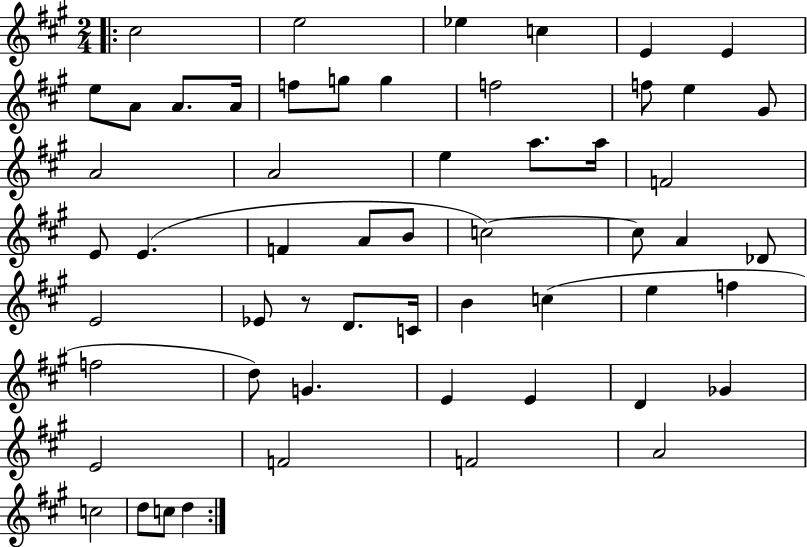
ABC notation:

X:1
T:
M:2/4
L:1/8
K:A
|: c4 | e4 | _e2 =c2 | E2 E2 |
e A A3/2 A/2 | =f =g =g2 | =f4 | =f e2 G |
A4 | A4 | e2 a3/2 a/2 | =F4 |
E (E3 | =F2 A B | =c4-) | =c A2 _D |
E4 | _E z D3/2 =C/2 | B2 (=c2 | e2 =f2 |
=f4 | d) =G3 | E2 E2 | D2 _G2 |
E4 | =F4 | =F4 | A4 |
=c4 | d =c d2 :|